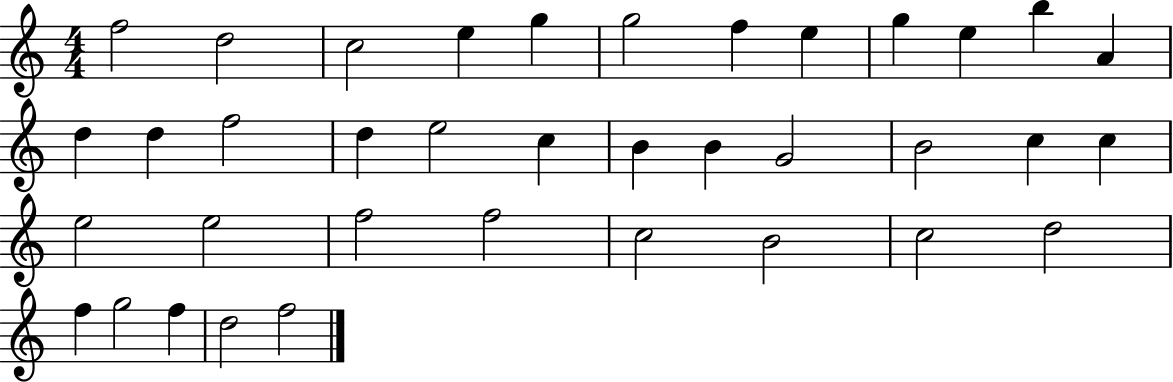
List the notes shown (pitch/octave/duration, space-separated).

F5/h D5/h C5/h E5/q G5/q G5/h F5/q E5/q G5/q E5/q B5/q A4/q D5/q D5/q F5/h D5/q E5/h C5/q B4/q B4/q G4/h B4/h C5/q C5/q E5/h E5/h F5/h F5/h C5/h B4/h C5/h D5/h F5/q G5/h F5/q D5/h F5/h